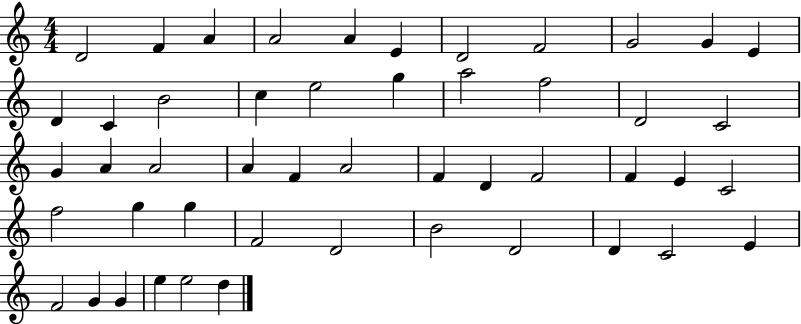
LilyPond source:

{
  \clef treble
  \numericTimeSignature
  \time 4/4
  \key c \major
  d'2 f'4 a'4 | a'2 a'4 e'4 | d'2 f'2 | g'2 g'4 e'4 | \break d'4 c'4 b'2 | c''4 e''2 g''4 | a''2 f''2 | d'2 c'2 | \break g'4 a'4 a'2 | a'4 f'4 a'2 | f'4 d'4 f'2 | f'4 e'4 c'2 | \break f''2 g''4 g''4 | f'2 d'2 | b'2 d'2 | d'4 c'2 e'4 | \break f'2 g'4 g'4 | e''4 e''2 d''4 | \bar "|."
}